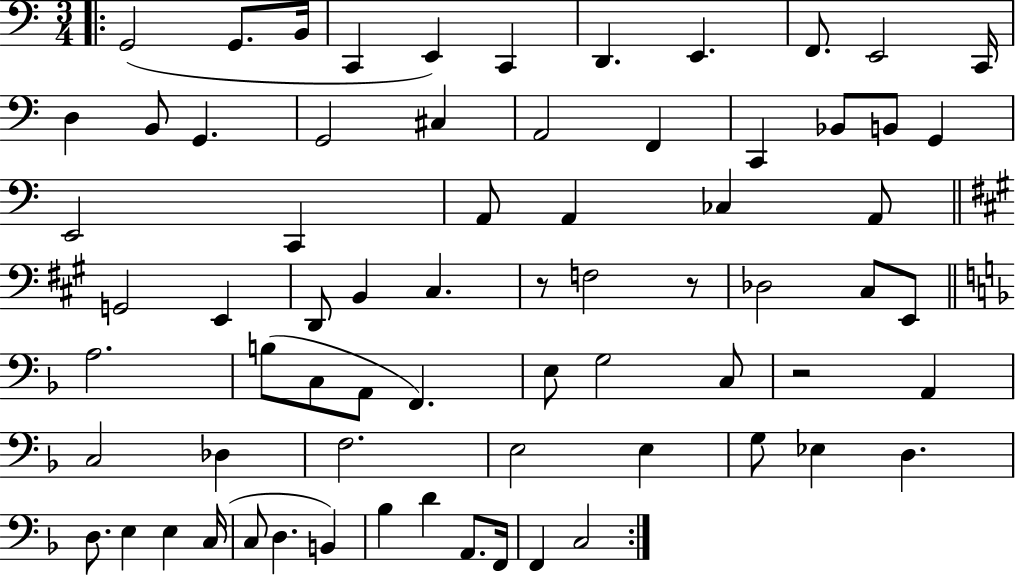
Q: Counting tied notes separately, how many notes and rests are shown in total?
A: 70